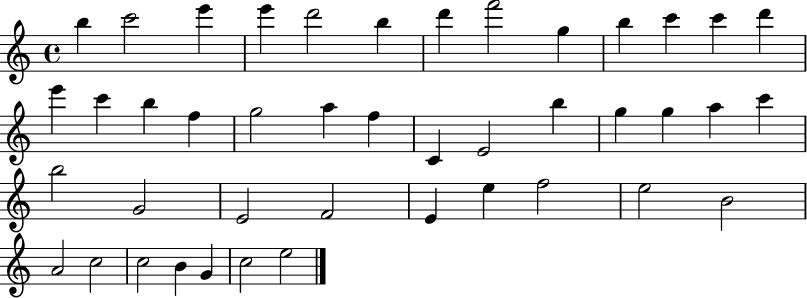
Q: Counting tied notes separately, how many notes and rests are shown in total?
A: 43